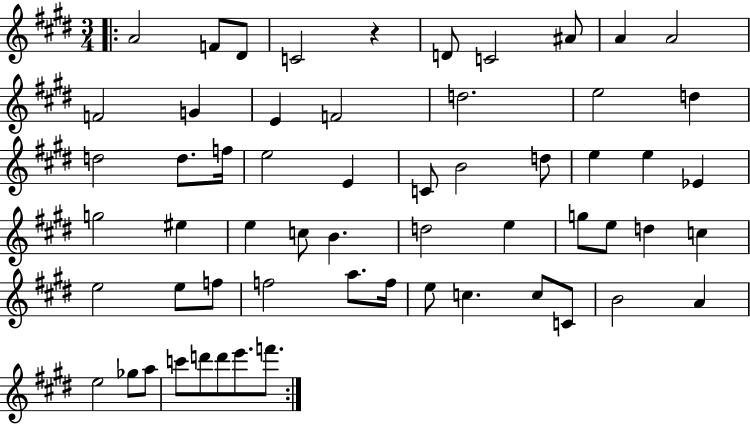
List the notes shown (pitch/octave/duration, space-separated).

A4/h F4/e D#4/e C4/h R/q D4/e C4/h A#4/e A4/q A4/h F4/h G4/q E4/q F4/h D5/h. E5/h D5/q D5/h D5/e. F5/s E5/h E4/q C4/e B4/h D5/e E5/q E5/q Eb4/q G5/h E#5/q E5/q C5/e B4/q. D5/h E5/q G5/e E5/e D5/q C5/q E5/h E5/e F5/e F5/h A5/e. F5/s E5/e C5/q. C5/e C4/e B4/h A4/q E5/h Gb5/e A5/e C6/e D6/e D6/e E6/e. F6/e.